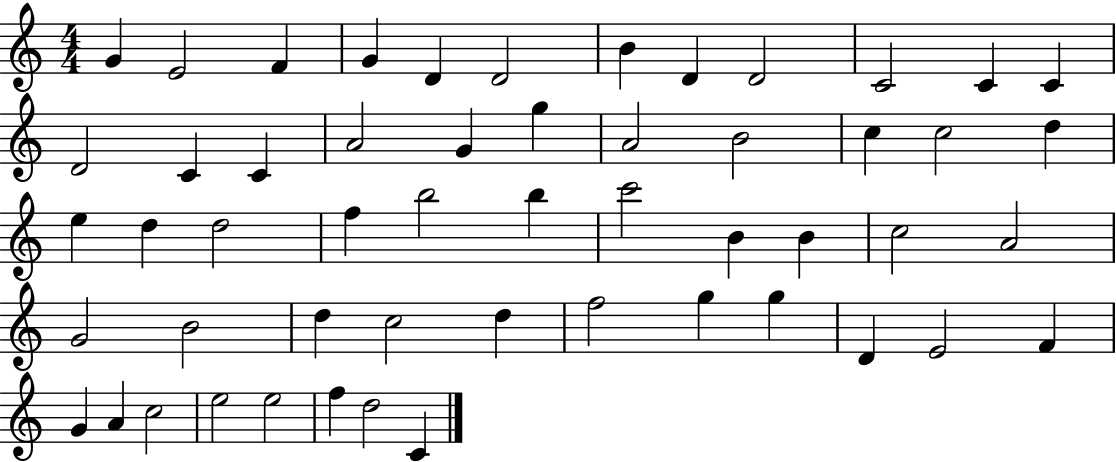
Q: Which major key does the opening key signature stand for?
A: C major